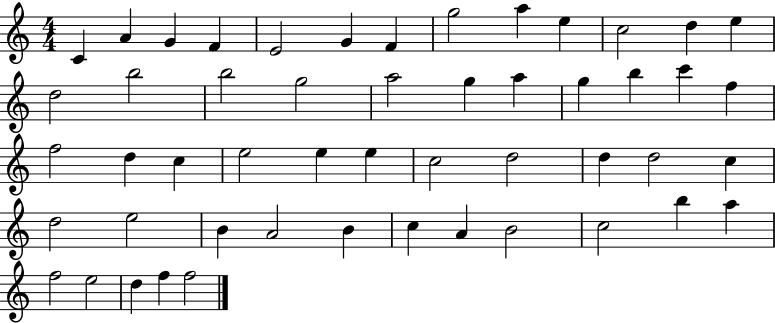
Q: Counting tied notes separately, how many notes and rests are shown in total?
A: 51